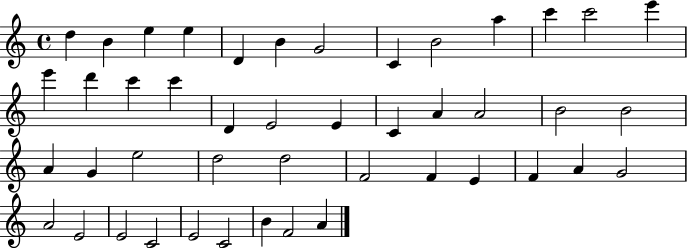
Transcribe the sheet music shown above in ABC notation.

X:1
T:
M:C
L:1/8
K:C
d2 B2 e2 e2 | D2 B2 G4 | C2 B4 a2 | c'2 c'4 e'2 |
e'2 d'2 c'2 c'2 | D2 E4 E2 | C2 A2 A4 | B4 B4 |
A2 G2 e4 | d4 d4 | F4 F2 E2 | F2 A2 G4 |
A4 E4 | E4 C4 | E4 C4 | B2 F4 A2 |]